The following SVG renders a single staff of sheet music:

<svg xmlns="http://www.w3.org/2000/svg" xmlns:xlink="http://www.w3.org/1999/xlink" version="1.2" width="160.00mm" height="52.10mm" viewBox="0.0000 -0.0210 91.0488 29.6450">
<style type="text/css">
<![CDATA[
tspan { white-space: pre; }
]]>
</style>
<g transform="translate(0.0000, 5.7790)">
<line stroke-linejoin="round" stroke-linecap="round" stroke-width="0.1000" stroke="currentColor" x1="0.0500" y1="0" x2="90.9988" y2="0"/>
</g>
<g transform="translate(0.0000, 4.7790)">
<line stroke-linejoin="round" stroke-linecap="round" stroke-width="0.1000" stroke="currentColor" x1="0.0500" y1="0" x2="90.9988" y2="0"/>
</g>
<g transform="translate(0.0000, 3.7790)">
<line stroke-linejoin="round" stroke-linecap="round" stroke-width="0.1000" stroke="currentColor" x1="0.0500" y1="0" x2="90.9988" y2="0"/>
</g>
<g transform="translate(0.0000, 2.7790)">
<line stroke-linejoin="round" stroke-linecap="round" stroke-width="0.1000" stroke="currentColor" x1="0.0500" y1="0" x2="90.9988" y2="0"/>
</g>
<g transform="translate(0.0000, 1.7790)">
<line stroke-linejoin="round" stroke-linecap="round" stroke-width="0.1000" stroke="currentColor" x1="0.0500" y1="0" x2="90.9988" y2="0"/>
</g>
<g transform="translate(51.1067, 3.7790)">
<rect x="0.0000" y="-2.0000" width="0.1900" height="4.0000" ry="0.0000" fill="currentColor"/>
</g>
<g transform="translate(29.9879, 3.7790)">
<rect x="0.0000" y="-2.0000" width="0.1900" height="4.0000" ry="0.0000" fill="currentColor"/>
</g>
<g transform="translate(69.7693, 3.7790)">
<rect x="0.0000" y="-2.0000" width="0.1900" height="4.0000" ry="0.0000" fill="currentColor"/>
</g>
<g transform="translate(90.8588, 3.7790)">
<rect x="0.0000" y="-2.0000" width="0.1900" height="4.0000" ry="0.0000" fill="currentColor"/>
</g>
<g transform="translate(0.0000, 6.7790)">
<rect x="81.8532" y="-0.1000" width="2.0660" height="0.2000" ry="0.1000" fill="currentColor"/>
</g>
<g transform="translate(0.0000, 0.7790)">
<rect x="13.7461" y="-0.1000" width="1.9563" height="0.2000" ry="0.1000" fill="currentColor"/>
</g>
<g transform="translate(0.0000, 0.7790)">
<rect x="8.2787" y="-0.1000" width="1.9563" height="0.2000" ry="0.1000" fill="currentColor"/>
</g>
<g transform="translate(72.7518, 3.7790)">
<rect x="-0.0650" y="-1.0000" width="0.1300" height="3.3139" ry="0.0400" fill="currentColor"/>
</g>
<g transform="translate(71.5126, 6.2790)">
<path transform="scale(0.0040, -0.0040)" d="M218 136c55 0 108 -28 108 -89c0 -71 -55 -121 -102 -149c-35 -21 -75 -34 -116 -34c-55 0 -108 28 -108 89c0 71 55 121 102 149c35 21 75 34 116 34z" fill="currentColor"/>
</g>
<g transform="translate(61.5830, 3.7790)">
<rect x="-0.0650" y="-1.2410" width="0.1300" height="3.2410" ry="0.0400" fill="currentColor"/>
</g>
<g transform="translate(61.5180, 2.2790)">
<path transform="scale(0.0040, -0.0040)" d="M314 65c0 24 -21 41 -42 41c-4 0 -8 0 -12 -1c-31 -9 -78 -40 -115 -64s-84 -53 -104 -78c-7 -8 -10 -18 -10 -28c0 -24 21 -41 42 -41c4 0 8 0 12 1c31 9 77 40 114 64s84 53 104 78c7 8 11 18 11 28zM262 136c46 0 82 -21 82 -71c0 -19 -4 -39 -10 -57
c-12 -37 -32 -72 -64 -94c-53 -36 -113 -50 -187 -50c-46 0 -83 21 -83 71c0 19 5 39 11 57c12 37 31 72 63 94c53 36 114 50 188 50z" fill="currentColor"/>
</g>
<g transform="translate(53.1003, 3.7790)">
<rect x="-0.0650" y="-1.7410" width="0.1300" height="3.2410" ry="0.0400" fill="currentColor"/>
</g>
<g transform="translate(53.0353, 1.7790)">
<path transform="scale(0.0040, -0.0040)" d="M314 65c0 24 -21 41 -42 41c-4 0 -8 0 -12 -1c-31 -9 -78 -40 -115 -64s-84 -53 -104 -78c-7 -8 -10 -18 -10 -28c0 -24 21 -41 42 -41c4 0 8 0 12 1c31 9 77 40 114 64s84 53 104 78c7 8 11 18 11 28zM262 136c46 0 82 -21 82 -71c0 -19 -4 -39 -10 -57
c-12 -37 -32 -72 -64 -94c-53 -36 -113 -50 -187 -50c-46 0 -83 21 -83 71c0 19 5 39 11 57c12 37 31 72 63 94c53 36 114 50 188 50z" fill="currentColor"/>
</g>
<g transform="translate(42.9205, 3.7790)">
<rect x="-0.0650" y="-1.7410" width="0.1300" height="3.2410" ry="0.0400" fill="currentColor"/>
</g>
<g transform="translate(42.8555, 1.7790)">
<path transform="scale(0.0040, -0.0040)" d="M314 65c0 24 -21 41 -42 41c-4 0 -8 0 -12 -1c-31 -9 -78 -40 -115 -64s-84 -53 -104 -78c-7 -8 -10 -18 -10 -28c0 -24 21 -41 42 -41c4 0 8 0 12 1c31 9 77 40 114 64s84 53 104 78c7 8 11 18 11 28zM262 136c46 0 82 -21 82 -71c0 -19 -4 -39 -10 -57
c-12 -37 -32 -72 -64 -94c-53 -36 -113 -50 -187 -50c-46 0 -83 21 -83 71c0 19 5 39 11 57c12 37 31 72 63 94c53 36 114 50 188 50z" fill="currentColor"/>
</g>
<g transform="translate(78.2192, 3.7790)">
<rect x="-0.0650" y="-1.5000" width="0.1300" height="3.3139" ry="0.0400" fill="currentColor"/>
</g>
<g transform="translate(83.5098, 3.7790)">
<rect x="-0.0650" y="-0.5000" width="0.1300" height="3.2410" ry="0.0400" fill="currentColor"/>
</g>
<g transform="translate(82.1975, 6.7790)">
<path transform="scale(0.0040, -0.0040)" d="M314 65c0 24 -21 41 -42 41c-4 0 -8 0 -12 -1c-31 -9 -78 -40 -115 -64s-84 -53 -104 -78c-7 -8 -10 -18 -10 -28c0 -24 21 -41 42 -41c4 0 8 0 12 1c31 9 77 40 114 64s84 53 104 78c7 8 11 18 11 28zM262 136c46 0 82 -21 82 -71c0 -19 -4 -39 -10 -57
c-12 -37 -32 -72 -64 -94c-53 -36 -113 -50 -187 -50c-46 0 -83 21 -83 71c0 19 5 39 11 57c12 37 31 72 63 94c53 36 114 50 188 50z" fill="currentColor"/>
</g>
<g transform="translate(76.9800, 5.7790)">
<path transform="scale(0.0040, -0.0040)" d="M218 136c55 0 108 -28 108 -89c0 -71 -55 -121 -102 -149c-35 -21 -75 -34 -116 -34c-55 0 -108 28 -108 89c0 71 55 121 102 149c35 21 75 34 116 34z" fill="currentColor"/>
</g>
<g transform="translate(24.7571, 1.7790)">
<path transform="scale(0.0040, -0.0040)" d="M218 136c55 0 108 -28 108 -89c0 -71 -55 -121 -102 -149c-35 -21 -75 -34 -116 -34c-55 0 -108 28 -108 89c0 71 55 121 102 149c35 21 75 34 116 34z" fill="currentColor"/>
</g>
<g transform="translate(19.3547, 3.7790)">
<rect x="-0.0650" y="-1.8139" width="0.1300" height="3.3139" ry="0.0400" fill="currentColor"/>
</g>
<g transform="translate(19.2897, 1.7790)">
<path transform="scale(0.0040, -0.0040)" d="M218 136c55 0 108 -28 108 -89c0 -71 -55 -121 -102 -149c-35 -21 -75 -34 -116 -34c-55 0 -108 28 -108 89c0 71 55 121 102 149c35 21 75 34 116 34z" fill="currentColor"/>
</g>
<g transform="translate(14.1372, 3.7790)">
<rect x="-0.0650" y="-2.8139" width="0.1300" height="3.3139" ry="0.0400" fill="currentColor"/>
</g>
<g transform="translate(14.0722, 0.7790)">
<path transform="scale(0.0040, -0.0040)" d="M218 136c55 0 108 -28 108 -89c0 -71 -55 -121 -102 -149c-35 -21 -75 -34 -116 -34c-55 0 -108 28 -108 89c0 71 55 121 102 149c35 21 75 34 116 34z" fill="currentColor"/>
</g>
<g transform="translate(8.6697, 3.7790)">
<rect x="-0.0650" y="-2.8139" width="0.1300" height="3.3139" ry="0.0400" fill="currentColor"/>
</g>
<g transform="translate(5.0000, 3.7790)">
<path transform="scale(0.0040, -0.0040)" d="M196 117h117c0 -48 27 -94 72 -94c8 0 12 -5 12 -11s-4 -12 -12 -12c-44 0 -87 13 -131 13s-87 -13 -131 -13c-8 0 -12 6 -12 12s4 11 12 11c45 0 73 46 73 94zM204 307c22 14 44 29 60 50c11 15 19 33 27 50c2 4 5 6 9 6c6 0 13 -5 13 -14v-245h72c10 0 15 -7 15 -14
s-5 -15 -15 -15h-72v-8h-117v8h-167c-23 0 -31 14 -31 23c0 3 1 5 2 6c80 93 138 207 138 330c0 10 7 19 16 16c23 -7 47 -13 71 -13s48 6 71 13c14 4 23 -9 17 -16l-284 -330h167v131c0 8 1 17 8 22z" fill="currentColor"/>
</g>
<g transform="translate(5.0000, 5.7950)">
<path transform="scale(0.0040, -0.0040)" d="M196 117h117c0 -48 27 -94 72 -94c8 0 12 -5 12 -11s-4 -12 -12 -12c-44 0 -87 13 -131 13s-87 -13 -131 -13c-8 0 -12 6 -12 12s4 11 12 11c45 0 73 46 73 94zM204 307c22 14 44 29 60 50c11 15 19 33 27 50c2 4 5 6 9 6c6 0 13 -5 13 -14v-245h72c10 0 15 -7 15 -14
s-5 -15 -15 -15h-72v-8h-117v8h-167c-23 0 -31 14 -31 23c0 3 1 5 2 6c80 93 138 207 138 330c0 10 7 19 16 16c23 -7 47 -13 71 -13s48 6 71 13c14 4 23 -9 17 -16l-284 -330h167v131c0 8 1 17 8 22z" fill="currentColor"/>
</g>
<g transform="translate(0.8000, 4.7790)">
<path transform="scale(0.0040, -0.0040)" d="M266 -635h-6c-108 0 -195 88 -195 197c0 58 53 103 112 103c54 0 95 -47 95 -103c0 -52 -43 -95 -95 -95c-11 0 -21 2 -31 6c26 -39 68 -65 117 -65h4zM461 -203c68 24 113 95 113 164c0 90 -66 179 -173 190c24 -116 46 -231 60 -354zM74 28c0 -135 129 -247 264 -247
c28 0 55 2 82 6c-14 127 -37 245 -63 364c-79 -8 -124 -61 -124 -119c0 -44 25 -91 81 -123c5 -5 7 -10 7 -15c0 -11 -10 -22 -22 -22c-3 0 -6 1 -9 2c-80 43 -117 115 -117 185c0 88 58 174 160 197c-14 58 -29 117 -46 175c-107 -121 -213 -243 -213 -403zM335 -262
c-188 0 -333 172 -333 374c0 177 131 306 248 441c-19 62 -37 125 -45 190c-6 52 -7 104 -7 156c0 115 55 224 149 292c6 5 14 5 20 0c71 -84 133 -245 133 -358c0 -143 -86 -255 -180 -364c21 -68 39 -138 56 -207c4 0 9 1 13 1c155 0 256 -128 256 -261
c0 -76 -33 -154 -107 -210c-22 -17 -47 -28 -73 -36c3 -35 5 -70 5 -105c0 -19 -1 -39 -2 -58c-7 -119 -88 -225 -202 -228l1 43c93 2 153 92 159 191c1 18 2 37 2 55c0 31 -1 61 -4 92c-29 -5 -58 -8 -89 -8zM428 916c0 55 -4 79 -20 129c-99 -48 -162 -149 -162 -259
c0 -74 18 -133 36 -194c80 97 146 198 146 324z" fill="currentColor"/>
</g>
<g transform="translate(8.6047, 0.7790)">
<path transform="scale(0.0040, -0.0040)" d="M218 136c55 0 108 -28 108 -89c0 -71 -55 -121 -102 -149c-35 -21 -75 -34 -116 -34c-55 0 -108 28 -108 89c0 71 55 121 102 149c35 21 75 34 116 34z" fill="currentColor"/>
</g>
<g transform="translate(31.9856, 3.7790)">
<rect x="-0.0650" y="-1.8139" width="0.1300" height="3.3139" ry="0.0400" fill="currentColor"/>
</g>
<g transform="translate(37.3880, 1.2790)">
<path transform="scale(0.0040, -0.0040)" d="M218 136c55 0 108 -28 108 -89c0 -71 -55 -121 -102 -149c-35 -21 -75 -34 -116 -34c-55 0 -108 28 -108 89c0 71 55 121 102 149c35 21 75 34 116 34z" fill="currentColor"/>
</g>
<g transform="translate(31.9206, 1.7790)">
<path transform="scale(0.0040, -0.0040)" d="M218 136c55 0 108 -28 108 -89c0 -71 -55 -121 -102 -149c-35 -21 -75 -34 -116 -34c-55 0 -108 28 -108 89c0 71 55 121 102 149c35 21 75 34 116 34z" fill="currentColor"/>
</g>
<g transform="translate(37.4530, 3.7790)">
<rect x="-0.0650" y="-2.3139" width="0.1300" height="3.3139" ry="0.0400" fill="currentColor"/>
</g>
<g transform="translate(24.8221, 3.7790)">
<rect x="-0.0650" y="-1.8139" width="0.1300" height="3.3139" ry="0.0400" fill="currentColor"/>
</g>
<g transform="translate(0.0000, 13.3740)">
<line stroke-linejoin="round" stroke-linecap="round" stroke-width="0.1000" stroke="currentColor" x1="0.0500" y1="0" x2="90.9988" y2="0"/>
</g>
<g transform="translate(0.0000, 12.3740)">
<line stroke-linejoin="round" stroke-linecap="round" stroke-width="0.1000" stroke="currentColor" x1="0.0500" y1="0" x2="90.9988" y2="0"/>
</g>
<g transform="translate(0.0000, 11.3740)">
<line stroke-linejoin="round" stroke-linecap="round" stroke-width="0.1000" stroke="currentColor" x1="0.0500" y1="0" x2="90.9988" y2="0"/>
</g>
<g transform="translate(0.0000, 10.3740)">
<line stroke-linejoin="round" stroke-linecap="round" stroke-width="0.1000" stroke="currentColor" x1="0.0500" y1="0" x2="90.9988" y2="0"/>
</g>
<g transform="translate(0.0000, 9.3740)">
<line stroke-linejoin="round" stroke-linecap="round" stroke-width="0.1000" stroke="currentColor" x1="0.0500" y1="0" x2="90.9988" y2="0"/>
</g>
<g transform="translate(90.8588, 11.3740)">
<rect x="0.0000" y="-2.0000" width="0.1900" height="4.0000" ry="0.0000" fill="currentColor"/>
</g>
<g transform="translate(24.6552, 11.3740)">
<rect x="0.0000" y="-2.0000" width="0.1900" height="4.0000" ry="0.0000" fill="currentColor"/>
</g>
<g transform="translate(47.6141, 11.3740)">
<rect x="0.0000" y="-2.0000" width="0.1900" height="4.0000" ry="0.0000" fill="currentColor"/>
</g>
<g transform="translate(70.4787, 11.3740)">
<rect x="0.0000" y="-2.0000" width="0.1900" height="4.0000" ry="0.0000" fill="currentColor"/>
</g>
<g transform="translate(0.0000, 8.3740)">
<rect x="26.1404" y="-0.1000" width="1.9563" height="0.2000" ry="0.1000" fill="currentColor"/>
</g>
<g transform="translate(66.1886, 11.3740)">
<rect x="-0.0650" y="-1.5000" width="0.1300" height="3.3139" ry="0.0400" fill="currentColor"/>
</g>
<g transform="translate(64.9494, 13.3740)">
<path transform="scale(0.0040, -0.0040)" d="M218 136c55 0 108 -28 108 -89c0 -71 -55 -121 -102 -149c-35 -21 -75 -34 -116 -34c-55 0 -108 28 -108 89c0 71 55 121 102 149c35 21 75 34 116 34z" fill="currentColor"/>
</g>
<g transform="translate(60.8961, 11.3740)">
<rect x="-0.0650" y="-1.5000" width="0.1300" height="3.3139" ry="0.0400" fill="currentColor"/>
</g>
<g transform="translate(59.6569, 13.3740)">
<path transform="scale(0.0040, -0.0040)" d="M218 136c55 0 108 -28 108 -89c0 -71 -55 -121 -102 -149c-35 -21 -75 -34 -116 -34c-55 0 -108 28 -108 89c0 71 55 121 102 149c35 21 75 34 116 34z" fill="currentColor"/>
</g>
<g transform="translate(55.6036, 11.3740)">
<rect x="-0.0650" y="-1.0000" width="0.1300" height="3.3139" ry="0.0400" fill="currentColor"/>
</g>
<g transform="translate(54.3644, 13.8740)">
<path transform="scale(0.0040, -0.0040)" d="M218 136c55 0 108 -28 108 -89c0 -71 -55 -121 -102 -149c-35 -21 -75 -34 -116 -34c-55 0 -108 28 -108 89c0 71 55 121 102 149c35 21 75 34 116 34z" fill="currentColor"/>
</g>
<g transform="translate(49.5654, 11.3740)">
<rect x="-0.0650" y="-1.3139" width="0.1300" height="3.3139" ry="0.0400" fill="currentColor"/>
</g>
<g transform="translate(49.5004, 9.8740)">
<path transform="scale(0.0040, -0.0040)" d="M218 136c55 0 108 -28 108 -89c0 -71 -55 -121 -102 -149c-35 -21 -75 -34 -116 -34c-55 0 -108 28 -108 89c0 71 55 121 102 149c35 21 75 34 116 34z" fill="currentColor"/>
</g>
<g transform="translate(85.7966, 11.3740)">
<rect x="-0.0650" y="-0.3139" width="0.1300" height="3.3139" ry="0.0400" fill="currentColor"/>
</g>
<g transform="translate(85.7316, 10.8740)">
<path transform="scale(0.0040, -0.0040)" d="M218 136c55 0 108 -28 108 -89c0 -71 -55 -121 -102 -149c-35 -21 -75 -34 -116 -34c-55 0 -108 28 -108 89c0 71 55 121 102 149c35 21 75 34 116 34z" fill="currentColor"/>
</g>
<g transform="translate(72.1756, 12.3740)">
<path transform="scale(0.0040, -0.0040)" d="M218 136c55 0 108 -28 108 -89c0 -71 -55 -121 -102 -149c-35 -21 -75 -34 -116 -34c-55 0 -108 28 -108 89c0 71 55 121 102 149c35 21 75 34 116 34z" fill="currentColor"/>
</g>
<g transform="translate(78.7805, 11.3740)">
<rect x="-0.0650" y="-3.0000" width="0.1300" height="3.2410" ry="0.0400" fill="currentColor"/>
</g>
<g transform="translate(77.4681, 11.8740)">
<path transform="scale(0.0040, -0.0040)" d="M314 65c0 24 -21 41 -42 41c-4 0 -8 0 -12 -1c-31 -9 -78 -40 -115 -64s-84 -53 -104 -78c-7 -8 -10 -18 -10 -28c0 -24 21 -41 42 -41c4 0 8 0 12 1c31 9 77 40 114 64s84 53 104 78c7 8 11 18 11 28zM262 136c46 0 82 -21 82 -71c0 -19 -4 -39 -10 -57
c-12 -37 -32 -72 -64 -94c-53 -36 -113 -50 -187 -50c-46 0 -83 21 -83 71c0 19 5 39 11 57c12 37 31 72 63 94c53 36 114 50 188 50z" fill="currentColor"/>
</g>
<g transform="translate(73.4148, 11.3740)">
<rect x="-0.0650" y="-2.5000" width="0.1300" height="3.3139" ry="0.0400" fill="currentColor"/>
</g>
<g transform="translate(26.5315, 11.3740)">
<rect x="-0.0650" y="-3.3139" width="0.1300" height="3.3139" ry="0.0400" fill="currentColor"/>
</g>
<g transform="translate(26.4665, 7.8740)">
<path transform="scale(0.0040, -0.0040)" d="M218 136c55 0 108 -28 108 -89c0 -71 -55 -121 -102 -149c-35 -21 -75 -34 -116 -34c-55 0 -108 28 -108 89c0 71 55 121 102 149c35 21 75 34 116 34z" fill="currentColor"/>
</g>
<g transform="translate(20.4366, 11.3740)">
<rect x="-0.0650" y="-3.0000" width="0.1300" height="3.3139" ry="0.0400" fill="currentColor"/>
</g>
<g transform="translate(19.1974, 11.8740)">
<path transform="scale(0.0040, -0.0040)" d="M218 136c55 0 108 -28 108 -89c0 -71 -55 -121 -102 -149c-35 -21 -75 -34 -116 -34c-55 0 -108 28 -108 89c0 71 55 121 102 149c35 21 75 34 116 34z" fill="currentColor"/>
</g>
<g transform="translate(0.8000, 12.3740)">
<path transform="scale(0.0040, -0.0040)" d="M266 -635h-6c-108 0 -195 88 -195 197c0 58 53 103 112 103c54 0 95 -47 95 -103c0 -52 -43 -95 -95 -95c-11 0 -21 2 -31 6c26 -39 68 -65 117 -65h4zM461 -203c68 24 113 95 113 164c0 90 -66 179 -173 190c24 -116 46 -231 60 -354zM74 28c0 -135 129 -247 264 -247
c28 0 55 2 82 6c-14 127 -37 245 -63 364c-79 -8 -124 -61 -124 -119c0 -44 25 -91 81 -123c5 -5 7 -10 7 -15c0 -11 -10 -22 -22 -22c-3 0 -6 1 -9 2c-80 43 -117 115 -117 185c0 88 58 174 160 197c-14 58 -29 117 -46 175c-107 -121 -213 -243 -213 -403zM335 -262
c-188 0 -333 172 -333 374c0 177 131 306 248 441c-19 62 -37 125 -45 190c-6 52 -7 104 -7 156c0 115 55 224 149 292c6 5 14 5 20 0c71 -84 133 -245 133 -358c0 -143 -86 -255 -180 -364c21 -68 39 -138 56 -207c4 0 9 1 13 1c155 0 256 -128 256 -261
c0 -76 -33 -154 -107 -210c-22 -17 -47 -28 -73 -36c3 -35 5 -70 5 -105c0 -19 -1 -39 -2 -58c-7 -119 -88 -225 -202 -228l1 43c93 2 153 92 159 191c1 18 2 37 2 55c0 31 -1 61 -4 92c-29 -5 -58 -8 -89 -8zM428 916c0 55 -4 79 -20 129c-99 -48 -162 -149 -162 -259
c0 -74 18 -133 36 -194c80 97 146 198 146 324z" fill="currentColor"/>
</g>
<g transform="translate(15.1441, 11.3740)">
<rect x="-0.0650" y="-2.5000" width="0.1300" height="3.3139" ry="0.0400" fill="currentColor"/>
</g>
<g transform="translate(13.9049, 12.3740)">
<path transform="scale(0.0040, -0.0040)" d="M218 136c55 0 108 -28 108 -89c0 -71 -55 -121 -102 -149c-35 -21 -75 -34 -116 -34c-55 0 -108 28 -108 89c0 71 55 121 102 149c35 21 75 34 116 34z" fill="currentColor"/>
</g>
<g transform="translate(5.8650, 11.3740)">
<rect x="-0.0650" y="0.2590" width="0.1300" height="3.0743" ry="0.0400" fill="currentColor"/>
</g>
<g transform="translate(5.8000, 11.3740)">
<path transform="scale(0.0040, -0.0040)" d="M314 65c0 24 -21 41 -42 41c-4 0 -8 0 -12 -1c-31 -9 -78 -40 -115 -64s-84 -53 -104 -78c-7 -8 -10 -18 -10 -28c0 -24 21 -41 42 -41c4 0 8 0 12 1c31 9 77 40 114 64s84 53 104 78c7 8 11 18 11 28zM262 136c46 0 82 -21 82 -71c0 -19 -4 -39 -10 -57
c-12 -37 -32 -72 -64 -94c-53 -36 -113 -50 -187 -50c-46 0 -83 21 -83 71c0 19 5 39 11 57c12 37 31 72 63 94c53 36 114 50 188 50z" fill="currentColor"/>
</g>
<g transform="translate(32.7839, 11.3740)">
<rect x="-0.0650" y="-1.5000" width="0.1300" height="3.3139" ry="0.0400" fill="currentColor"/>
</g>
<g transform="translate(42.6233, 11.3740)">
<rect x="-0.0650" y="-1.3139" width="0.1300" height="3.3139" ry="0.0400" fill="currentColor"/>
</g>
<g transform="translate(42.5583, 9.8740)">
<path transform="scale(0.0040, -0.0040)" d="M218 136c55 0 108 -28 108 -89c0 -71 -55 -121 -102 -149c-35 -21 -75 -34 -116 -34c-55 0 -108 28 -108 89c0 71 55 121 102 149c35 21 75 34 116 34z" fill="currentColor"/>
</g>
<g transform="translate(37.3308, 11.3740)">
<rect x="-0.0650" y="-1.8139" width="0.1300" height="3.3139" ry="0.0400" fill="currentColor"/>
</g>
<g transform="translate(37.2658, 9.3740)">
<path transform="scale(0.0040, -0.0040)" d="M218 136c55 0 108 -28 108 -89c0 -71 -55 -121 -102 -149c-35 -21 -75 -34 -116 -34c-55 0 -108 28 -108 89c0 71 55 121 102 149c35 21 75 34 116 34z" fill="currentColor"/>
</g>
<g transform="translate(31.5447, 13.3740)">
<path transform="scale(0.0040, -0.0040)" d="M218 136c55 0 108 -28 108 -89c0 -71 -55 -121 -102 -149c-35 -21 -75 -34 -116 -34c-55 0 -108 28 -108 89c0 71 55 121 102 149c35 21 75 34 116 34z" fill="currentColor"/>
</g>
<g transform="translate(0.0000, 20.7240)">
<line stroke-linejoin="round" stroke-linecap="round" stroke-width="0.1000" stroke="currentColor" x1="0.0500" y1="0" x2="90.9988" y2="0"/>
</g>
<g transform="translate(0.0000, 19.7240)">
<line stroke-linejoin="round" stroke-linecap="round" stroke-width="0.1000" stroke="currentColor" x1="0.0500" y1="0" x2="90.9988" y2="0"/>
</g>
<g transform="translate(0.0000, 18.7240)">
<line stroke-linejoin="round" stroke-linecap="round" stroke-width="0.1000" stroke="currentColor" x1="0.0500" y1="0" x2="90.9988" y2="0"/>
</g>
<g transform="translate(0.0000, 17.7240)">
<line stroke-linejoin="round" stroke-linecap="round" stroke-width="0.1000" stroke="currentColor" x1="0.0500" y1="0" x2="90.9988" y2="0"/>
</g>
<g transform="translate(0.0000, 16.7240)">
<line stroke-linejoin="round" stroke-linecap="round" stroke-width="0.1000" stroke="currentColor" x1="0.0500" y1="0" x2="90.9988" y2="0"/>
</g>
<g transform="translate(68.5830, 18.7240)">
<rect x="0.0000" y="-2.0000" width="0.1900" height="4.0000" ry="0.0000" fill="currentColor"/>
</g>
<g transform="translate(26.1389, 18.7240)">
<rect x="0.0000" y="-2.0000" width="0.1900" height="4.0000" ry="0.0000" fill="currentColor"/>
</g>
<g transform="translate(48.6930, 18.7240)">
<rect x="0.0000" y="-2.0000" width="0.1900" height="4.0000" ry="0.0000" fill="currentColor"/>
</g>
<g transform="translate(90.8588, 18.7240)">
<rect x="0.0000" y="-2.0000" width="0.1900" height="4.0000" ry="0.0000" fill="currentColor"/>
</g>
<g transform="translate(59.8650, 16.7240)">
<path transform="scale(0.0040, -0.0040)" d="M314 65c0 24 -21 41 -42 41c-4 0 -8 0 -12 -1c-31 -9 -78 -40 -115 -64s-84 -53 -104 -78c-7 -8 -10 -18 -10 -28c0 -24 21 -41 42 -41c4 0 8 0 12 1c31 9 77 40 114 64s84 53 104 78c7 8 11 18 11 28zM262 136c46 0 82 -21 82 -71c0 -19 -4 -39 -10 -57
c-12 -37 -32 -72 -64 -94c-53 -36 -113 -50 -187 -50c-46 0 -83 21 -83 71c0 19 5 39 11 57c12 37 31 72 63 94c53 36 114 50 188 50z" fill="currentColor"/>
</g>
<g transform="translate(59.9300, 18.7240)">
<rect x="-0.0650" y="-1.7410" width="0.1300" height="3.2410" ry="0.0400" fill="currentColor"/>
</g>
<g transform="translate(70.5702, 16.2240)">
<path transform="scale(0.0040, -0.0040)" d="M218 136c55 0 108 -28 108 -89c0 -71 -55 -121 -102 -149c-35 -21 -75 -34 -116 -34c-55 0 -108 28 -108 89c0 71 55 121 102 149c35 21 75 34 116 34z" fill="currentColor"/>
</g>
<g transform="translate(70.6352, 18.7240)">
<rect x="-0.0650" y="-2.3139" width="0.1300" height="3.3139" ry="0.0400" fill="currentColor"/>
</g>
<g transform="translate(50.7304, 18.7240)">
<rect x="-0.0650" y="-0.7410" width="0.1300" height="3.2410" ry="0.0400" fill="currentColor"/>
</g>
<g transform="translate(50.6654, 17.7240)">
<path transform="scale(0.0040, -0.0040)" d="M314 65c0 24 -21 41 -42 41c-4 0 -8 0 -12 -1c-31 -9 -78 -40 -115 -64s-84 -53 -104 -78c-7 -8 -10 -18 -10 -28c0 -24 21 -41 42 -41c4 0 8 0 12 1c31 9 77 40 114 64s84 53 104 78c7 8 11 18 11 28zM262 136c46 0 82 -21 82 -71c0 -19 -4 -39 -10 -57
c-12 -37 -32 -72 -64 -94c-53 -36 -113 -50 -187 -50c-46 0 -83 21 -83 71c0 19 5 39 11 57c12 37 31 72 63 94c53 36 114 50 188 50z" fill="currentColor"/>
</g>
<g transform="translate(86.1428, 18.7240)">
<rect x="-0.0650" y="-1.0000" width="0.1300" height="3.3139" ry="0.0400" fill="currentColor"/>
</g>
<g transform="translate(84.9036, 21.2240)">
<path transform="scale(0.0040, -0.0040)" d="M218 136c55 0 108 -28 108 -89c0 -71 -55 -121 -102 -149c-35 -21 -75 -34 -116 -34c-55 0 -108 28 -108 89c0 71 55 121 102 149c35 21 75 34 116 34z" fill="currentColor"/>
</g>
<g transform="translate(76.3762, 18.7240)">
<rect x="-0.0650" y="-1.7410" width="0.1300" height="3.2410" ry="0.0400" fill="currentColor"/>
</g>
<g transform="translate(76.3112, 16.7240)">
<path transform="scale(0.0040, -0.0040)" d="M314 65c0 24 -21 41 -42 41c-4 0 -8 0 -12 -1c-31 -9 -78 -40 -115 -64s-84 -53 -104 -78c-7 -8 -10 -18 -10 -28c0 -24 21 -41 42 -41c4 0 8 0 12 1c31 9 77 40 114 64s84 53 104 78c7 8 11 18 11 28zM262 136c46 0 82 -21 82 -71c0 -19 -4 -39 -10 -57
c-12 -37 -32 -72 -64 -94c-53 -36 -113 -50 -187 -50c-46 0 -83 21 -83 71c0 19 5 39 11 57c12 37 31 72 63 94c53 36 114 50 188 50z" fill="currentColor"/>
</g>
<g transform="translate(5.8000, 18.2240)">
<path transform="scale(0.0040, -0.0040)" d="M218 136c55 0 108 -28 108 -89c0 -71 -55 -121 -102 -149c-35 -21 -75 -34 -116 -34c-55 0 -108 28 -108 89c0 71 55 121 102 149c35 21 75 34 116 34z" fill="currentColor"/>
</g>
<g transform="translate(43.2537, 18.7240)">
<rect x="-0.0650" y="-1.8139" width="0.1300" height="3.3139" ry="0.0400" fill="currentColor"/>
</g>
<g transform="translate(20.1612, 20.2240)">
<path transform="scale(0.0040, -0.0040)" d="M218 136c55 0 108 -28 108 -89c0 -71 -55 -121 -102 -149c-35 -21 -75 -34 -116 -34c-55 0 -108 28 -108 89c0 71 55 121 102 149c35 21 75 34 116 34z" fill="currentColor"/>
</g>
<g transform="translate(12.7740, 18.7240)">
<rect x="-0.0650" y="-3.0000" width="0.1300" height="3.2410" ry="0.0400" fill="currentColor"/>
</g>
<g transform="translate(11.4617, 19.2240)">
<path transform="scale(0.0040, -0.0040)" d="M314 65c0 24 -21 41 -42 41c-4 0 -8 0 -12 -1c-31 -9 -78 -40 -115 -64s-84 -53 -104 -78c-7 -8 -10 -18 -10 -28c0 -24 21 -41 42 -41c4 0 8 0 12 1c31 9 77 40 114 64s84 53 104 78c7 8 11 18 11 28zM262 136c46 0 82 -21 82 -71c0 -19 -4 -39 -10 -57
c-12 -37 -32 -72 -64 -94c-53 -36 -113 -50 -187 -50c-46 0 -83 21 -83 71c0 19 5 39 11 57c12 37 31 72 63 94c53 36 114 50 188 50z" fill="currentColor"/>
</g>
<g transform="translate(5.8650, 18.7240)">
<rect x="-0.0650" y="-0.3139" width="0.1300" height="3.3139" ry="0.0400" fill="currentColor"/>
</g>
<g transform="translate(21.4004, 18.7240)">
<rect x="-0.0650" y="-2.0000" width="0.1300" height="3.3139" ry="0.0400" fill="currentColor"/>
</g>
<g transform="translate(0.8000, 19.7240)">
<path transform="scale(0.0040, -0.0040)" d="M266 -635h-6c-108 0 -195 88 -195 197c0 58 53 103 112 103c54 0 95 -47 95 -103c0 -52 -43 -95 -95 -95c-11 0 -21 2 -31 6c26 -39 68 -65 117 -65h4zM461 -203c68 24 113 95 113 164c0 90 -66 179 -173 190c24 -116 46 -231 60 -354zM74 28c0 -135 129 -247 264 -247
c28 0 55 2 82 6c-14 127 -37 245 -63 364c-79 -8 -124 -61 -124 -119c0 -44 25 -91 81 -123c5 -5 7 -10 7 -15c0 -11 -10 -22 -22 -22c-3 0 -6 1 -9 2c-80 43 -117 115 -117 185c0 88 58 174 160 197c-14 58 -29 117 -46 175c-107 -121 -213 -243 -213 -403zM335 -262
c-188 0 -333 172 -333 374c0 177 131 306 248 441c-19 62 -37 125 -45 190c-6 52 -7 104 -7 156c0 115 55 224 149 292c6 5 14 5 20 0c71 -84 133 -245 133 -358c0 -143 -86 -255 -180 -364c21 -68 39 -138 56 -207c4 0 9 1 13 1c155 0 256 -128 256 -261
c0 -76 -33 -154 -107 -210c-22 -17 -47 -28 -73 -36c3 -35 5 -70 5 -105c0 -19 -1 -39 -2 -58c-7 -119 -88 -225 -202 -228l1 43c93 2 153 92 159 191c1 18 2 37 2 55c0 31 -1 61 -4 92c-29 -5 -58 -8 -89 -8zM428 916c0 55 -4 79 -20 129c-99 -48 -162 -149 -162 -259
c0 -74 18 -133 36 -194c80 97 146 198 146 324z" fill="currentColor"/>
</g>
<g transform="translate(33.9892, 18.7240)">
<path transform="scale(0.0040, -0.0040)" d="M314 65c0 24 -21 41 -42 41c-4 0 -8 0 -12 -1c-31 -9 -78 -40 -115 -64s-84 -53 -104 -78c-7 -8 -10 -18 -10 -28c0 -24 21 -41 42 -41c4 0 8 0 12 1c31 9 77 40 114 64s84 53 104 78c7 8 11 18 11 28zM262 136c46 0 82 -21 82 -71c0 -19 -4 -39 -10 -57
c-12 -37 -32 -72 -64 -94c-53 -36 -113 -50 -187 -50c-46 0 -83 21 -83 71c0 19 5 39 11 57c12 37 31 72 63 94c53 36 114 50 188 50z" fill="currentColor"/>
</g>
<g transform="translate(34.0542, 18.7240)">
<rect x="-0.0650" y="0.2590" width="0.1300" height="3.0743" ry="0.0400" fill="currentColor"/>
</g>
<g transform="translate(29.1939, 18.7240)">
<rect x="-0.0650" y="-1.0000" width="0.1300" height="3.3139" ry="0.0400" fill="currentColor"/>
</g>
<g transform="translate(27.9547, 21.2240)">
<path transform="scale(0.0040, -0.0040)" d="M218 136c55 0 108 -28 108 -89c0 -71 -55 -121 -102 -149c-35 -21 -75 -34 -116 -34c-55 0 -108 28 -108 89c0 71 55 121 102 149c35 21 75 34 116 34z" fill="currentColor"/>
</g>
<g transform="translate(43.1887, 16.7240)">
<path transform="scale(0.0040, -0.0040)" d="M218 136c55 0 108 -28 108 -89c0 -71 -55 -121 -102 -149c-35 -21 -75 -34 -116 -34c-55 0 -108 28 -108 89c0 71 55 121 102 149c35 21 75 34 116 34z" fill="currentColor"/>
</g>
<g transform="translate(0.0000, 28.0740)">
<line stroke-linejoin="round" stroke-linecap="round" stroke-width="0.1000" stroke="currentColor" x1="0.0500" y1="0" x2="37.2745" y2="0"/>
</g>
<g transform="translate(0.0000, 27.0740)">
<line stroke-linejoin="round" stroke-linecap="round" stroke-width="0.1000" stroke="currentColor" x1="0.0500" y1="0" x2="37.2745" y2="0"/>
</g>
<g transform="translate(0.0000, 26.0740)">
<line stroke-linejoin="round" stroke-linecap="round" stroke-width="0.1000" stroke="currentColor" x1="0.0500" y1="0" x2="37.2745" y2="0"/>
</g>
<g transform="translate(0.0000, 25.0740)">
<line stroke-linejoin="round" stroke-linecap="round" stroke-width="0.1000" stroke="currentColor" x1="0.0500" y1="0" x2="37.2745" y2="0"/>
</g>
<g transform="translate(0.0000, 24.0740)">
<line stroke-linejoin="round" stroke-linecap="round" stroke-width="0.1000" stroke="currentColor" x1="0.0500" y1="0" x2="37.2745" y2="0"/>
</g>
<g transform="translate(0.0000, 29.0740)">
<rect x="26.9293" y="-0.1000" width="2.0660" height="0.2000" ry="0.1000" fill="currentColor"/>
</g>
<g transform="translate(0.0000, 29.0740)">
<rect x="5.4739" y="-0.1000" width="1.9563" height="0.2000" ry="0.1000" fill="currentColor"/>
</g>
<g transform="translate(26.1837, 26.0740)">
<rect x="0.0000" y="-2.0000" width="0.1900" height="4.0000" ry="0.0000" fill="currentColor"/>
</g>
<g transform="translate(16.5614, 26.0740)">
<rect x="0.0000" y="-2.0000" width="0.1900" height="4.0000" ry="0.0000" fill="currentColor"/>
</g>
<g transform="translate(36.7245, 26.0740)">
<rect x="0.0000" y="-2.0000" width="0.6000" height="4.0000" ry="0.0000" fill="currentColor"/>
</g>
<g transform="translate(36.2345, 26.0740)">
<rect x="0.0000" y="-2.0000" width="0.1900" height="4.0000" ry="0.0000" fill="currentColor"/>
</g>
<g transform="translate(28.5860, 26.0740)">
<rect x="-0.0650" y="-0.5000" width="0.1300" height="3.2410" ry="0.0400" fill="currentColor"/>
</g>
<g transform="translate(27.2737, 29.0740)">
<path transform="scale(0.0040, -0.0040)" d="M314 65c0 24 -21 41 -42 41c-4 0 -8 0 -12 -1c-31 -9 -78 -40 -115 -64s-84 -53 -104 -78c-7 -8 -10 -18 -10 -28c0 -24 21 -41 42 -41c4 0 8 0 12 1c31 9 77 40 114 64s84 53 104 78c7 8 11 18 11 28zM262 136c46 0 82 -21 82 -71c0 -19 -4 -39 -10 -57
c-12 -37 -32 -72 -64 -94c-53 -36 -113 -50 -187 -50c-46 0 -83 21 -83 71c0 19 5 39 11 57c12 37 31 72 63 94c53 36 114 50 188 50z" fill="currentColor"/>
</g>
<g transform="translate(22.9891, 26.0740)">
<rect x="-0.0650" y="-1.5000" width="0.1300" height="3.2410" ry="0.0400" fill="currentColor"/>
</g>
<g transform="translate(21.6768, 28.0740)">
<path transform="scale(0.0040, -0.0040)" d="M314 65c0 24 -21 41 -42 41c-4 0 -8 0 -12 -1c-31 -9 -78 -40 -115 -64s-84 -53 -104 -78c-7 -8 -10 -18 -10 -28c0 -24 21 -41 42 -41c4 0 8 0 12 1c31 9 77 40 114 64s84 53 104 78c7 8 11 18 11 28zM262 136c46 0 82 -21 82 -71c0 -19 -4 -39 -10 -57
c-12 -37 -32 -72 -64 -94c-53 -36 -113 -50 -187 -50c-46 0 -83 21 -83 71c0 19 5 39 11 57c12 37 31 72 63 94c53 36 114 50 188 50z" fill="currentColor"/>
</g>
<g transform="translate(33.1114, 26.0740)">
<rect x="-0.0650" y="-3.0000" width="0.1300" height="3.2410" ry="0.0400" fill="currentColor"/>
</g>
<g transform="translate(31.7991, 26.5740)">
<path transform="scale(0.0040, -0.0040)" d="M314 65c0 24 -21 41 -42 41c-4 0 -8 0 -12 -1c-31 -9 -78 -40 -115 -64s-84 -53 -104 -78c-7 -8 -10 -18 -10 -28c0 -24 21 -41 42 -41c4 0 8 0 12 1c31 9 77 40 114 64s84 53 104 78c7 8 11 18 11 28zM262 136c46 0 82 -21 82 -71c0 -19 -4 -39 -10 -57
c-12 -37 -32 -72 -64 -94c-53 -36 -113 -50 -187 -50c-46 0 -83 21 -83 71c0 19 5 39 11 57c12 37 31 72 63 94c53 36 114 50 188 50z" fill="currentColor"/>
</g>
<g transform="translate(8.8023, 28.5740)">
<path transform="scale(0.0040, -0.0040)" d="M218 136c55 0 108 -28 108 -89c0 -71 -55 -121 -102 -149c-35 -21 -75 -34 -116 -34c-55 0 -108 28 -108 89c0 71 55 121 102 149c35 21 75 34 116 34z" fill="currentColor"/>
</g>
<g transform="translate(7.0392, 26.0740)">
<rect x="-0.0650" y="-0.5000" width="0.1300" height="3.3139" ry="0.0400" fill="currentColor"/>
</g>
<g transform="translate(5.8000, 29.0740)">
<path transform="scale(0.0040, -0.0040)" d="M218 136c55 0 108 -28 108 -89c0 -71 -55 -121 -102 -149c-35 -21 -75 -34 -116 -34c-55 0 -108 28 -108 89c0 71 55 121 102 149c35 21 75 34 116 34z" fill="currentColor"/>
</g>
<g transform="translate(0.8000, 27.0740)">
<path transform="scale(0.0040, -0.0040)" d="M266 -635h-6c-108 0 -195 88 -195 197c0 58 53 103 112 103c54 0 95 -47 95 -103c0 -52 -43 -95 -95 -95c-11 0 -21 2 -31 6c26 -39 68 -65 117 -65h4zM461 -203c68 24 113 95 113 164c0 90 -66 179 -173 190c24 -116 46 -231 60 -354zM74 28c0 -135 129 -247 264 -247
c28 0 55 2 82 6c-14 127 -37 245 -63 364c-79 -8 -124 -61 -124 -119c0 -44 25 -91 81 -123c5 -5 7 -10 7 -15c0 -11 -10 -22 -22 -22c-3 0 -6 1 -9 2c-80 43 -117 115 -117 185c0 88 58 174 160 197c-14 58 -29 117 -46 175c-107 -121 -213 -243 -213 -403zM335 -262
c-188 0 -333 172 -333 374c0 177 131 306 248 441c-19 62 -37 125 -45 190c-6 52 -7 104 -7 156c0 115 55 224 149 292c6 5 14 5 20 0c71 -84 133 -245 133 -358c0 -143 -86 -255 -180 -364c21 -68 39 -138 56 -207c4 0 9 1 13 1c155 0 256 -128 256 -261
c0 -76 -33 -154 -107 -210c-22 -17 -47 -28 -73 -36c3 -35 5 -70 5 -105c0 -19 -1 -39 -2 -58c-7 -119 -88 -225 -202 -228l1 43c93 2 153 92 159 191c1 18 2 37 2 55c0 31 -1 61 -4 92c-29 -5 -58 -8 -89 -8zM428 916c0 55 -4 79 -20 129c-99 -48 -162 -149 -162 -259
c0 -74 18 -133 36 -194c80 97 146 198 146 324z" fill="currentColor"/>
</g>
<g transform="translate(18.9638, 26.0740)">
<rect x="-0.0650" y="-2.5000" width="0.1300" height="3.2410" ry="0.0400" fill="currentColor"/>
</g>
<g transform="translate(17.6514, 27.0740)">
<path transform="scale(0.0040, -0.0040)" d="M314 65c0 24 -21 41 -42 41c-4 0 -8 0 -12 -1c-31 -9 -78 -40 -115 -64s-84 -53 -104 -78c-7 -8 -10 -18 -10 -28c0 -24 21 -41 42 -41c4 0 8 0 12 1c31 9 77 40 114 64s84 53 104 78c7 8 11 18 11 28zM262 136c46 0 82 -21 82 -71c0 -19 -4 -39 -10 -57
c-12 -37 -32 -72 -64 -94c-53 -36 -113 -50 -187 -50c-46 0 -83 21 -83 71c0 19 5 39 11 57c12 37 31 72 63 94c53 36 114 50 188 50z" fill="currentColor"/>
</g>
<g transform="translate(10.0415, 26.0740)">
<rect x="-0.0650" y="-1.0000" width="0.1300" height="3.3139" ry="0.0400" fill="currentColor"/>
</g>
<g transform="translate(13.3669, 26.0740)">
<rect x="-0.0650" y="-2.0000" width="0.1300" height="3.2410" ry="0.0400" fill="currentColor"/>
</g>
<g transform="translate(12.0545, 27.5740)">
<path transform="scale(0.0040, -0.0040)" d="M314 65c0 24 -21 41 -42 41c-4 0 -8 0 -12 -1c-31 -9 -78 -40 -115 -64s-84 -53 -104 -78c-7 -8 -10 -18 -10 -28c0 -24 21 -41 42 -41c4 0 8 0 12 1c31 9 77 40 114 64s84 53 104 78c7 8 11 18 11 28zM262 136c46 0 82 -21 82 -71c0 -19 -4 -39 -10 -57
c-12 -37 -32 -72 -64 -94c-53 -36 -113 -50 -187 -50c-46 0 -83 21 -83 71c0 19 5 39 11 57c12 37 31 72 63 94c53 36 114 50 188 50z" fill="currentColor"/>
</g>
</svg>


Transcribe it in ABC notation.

X:1
T:
M:4/4
L:1/8
K:C
a2 a2 f2 f2 | f2 g2 f4 | f4 e4 | D2 E2 C4 |
B4 G2 A2 | b2 E2 f2 e2 | e2 D2 E2 E2 | G2 A4 c2 |
c2 A4 F2 | D2 B4 f2 | d4 f4 | g2 f4 D2 |
C2 D2 F4 | G4 E4 | C4 A4 |]